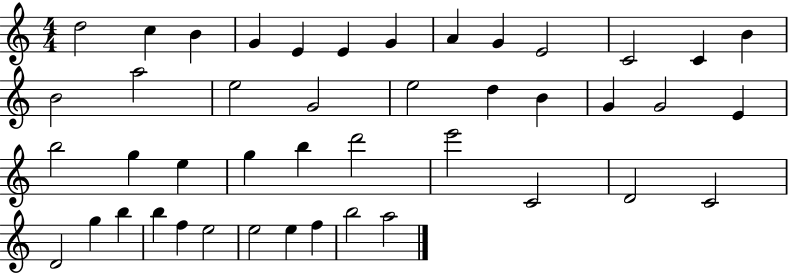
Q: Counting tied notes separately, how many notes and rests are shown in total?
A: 44